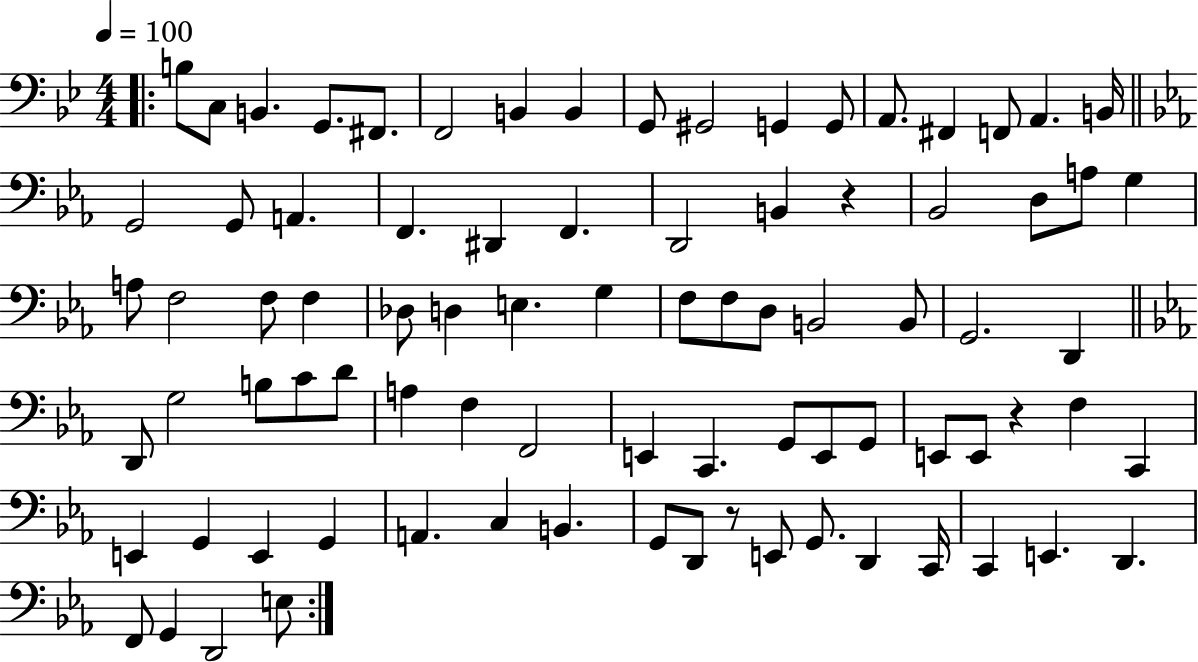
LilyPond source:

{
  \clef bass
  \numericTimeSignature
  \time 4/4
  \key bes \major
  \tempo 4 = 100
  \repeat volta 2 { \bar ".|:" b8 c8 b,4. g,8. fis,8. | f,2 b,4 b,4 | g,8 gis,2 g,4 g,8 | a,8. fis,4 f,8 a,4. b,16 | \break \bar "||" \break \key ees \major g,2 g,8 a,4. | f,4. dis,4 f,4. | d,2 b,4 r4 | bes,2 d8 a8 g4 | \break a8 f2 f8 f4 | des8 d4 e4. g4 | f8 f8 d8 b,2 b,8 | g,2. d,4 | \break \bar "||" \break \key ees \major d,8 g2 b8 c'8 d'8 | a4 f4 f,2 | e,4 c,4. g,8 e,8 g,8 | e,8 e,8 r4 f4 c,4 | \break e,4 g,4 e,4 g,4 | a,4. c4 b,4. | g,8 d,8 r8 e,8 g,8. d,4 c,16 | c,4 e,4. d,4. | \break f,8 g,4 d,2 e8 | }
}